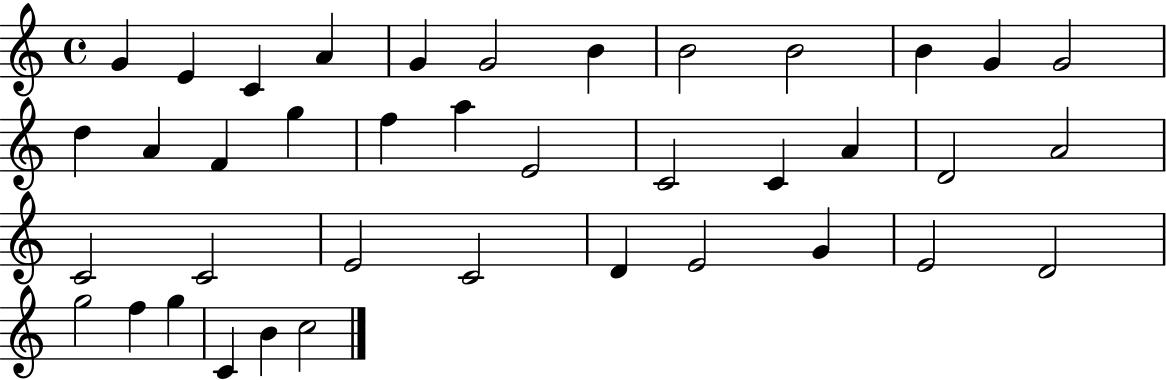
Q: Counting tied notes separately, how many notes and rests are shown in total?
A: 39